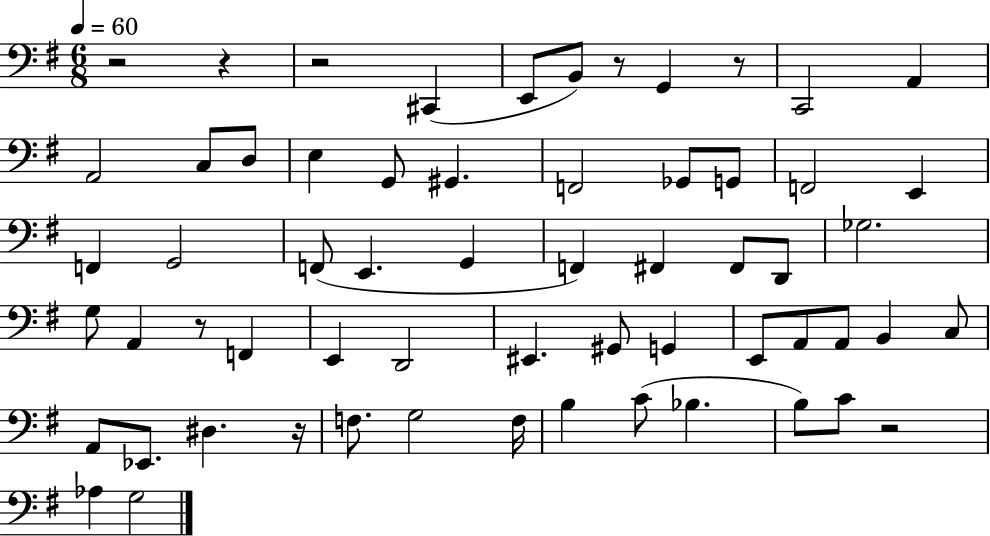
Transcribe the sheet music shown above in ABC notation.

X:1
T:
M:6/8
L:1/8
Q:1/4=60
K:G clef=bass
z4 z2 | z4 (^C,,2 | E,, B,,) z G,,2 z | C,,4 A,,2 |
A,,4 C, D, | E,2 G,, ^G,,3 | =F,,4 _G,, =G,, | =F,,4 E,,2 |
=F,,2 G,,4 | (=F,, E,,3 G,,2 | =F,,2) ^F,,2 ^F,, D,, | _G,6 |
G, A,,2 z =F,,2 | E,,2 D,,4 | ^E,,3 ^G,, =G,,2 | E,, A,, A,, B,,2 C, |
A,, _E,,3/2 ^D,3 z/2 | =F,3/2 G,4 =F,/2 | B,2 (C _B,3 | B,) C z4 |
_A,2 G,4 |]